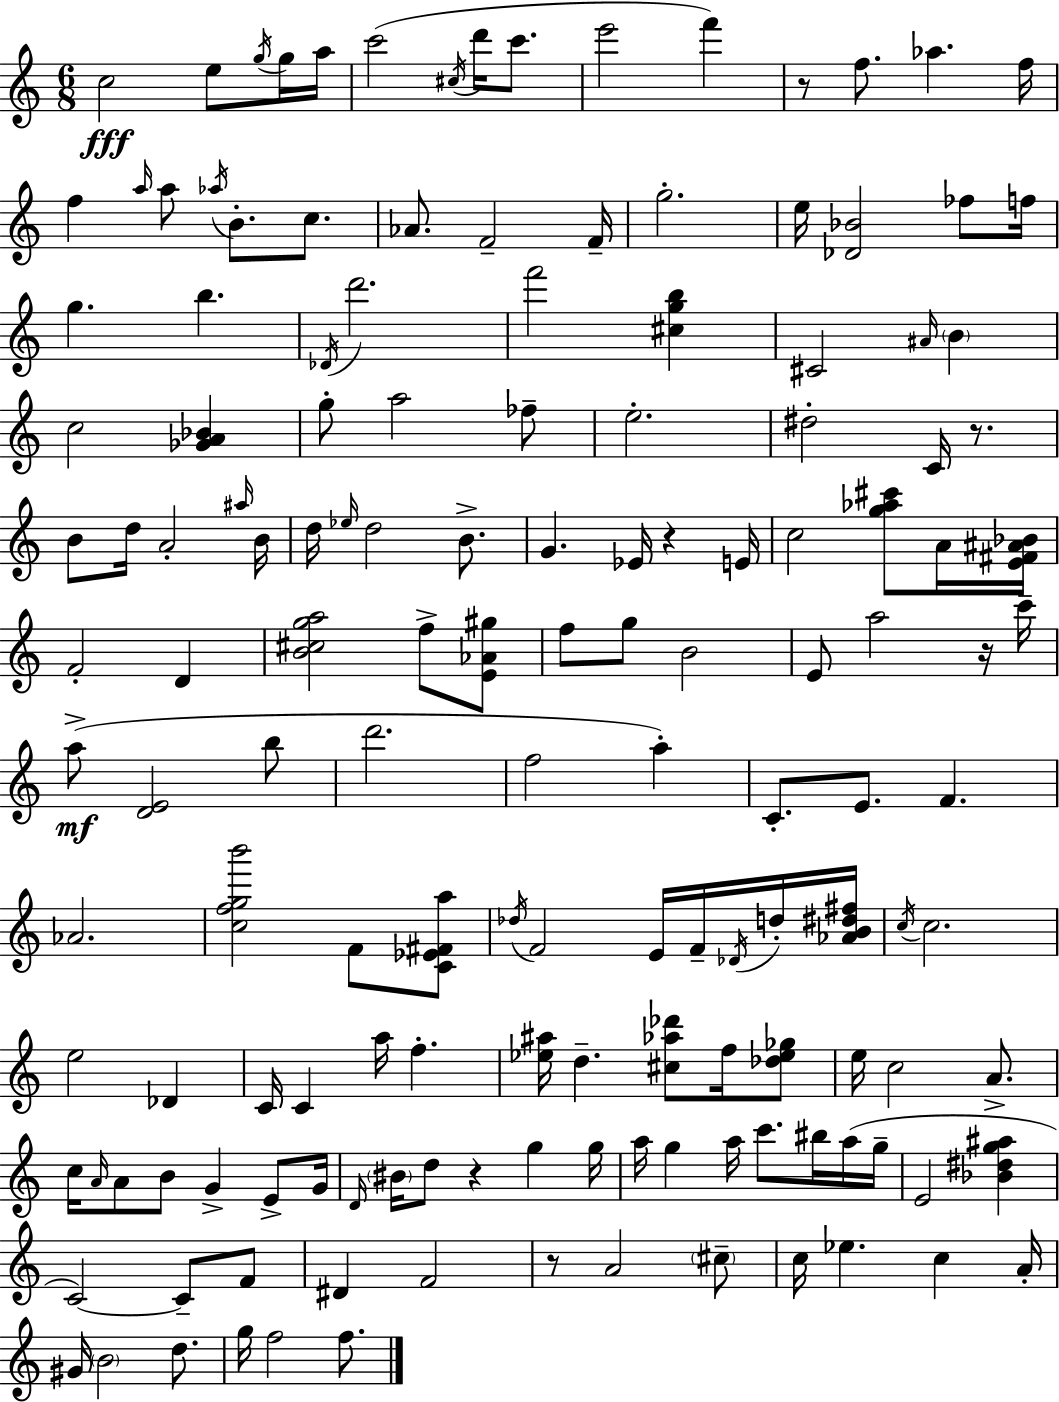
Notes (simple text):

C5/h E5/e {G5/s} G5/s A5/s C6/h {C#5/s} D6/s C6/e. E6/h F6/q R/e F5/e. Ab5/q. F5/s F5/q {A5/s} A5/e {Ab5/s} B4/e. C5/e. Ab4/e. F4/h F4/s G5/h. E5/s [Db4,Bb4]/h Fb5/e F5/s G5/q. B5/q. {Db4/s} D6/h. F6/h [C#5,G5,B5]/q C#4/h {A#4/s} B4/q C5/h [Gb4,A4,Bb4]/q G5/e A5/h Fb5/e E5/h. D#5/h C4/s R/e. B4/e D5/s A4/h {A#5/s} B4/s D5/s {Eb5/s} D5/h B4/e. G4/q. Eb4/s R/q E4/s C5/h [G5,Ab5,C#6]/e A4/s [E4,F#4,A#4,Bb4]/s F4/h D4/q [B4,C#5,G5,A5]/h F5/e [E4,Ab4,G#5]/e F5/e G5/e B4/h E4/e A5/h R/s C6/s A5/e [D4,E4]/h B5/e D6/h. F5/h A5/q C4/e. E4/e. F4/q. Ab4/h. [C5,F5,G5,B6]/h F4/e [C4,Eb4,F#4,A5]/e {Db5/s} F4/h E4/s F4/s {Db4/s} D5/s [Ab4,B4,D#5,F#5]/s {C5/s} C5/h. E5/h Db4/q C4/s C4/q A5/s F5/q. [Eb5,A#5]/s D5/q. [C#5,Ab5,Db6]/e F5/s [Db5,Eb5,Gb5]/e E5/s C5/h A4/e. C5/s {A4/s} A4/e B4/e G4/q E4/e G4/s {D4/s} B#4/s D5/e R/q G5/q G5/s A5/s G5/q A5/s C6/e. B#5/s A5/s G5/s E4/h [Bb4,D#5,G5,A#5]/q C4/h C4/e F4/e D#4/q F4/h R/e A4/h C#5/e C5/s Eb5/q. C5/q A4/s G#4/s B4/h D5/e. G5/s F5/h F5/e.